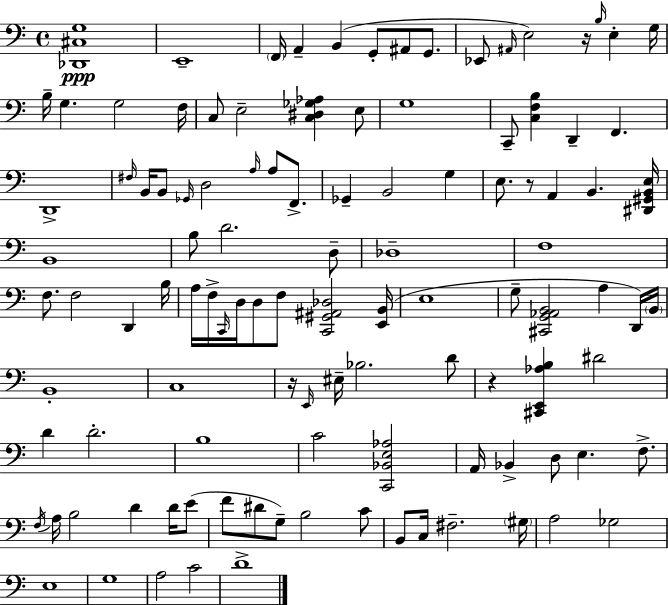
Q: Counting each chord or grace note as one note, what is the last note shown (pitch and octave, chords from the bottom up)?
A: D4